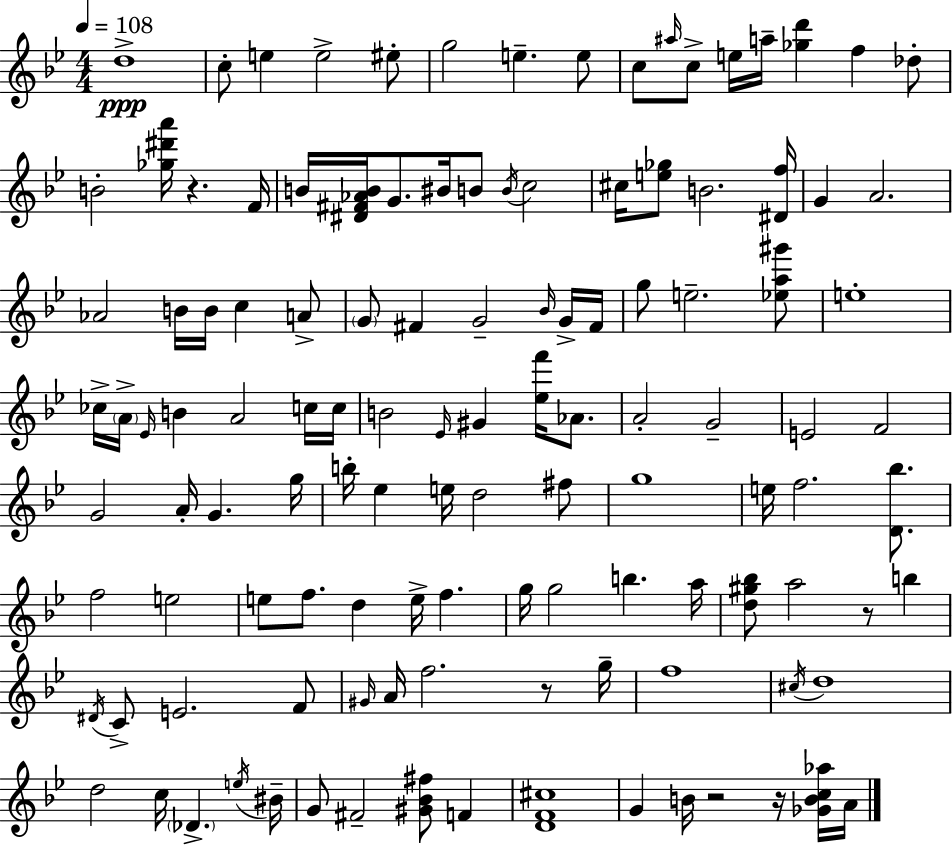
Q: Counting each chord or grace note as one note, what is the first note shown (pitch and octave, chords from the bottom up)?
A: D5